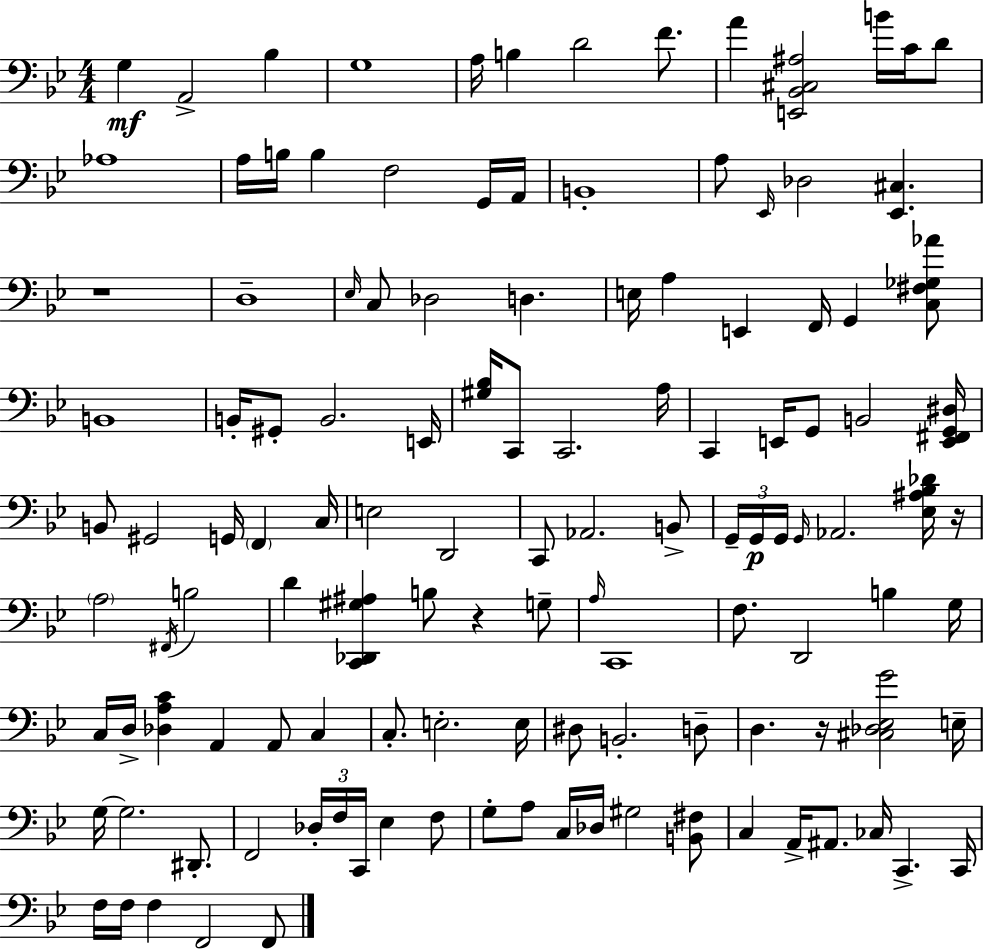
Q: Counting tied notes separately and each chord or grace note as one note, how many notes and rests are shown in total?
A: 124